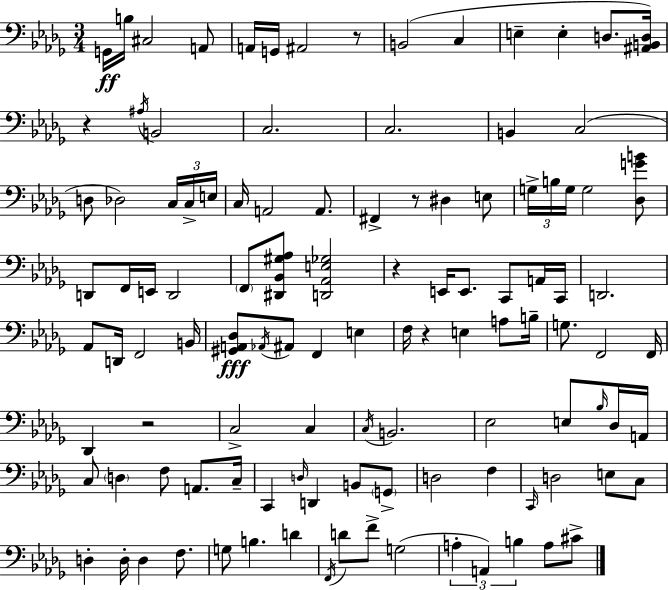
X:1
T:
M:3/4
L:1/8
K:Bbm clef=bass
!ff!=G,,/2 =B,/2 ^C,4 =A,, | =A,,/2 =G,,/2 ^A,,4 z | (=B,,4 C,2 | !tenuto!=E,2 .=E,2 =D,3/2 [^A,,=B,,=D,]/2) |
z2 {/^A,/2} =B,,4 | C,6 | C,6 | =B,,2 (C,4 |
=D, _D,4) (3C,/2 !accent!C,/2 =E,/2 | C,/2 =A,,4 =A,,3/2 | !accent!^F,,2 z ^D,2 =E, | (3!accent!=G,/2 =B,/2 =G,/2 =G,4 [D,=G=B] |
=D,, F,,/2 =E,,/2 =D,,4 | F,, [^D,,B,,^G,A,] [=D,,A,,=E,_G,]4 | z2 =E,,/2 =E,,3/2 C,, =A,,/2 C,,/2 | =D,,6 |
A,, =D,,/2 F,,4 =B,,/2 | !fff![^G,,=A,,D,] {/_A,,/2} ^A,, F,,2 =E,2 | F,/2 z2 =E,2 =A, !tenuto!=B,/2 | =G,3/2 F,,4 F,,/2 |
D,,2 z4 | !accent!C,4 C,2 | {/C,/2} =B,,6 | E,4 =E, {B,/2} D,/2 =A,,/2 |
C, =D,2 F, =A,,3/2 !tenuto!C,/2 | C,,2 {=D,/2} =D,,2 =B,, !accent!=G,, | =D,4 F,2 | {C,,/2} =D,4 =E, C, |
.=D,2 .=D,/2 =D,2 F,3/2 | =G, =B,3 =D2 | {/F,,/2} =D !accent!F (=G,4 | (3.=A,2 =A,,2) =B,2 =A, !accent!^C |]